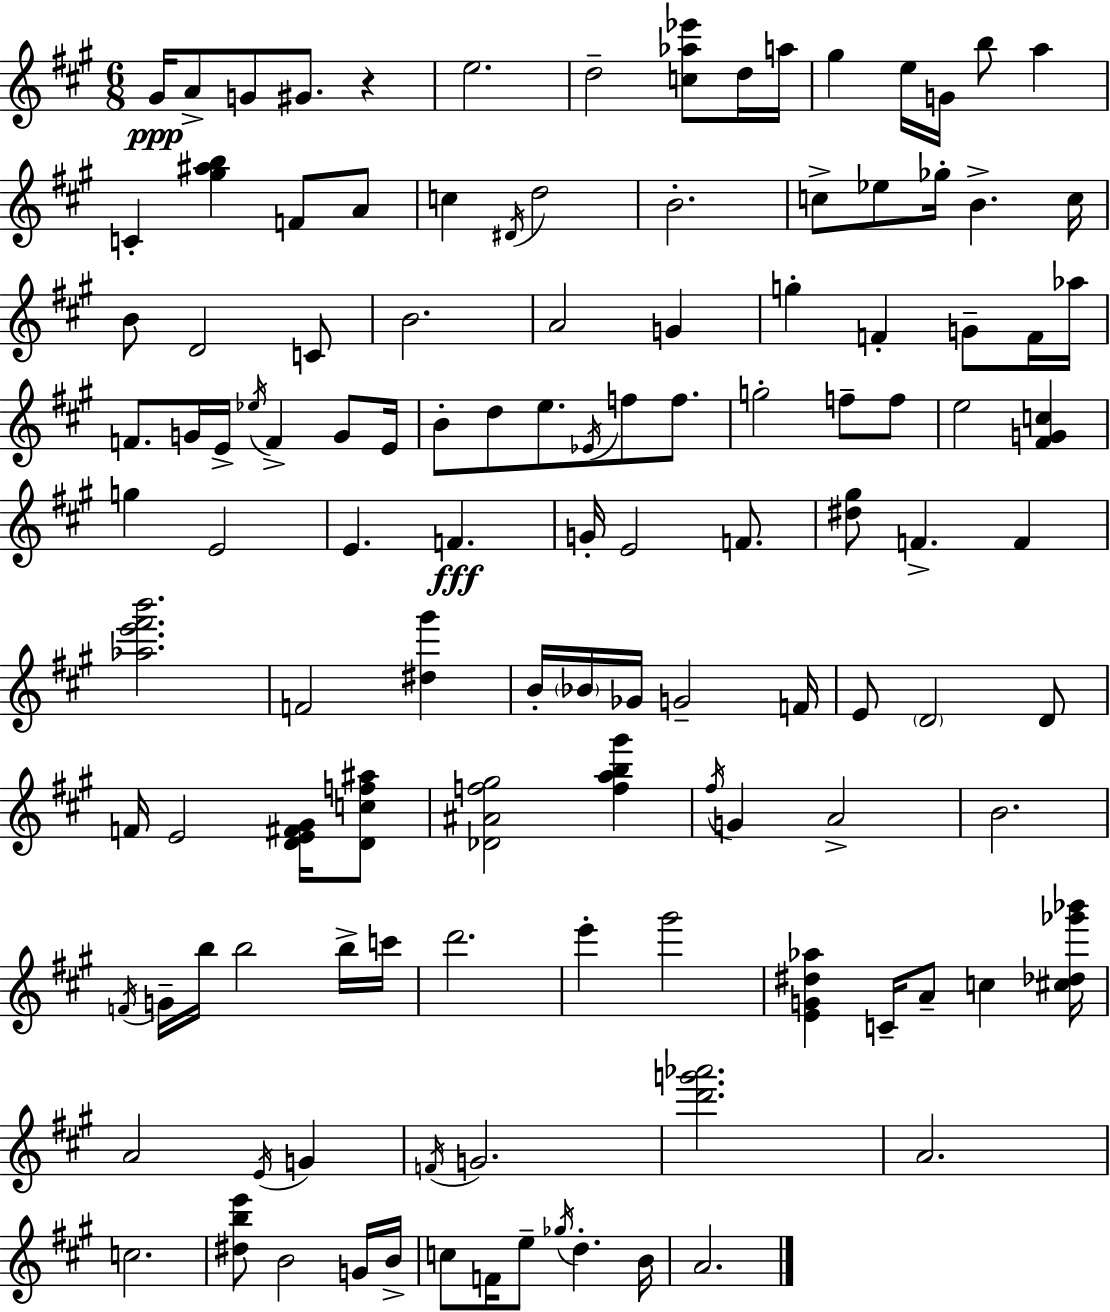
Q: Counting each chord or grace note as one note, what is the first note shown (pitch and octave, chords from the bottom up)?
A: G#4